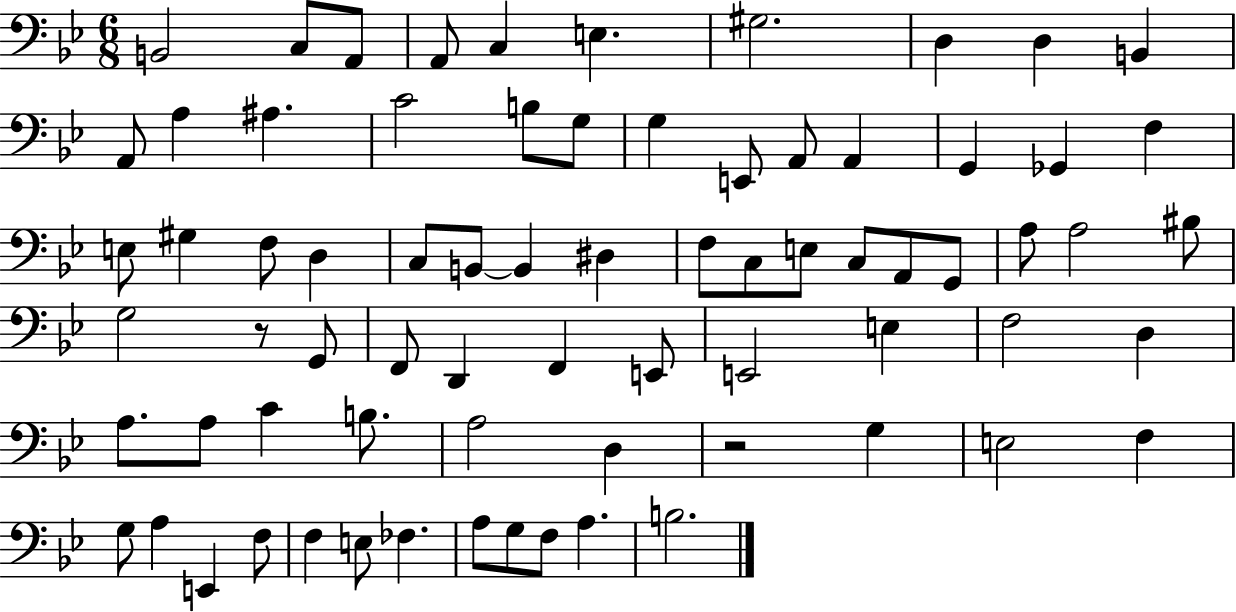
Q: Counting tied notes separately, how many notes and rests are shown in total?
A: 73